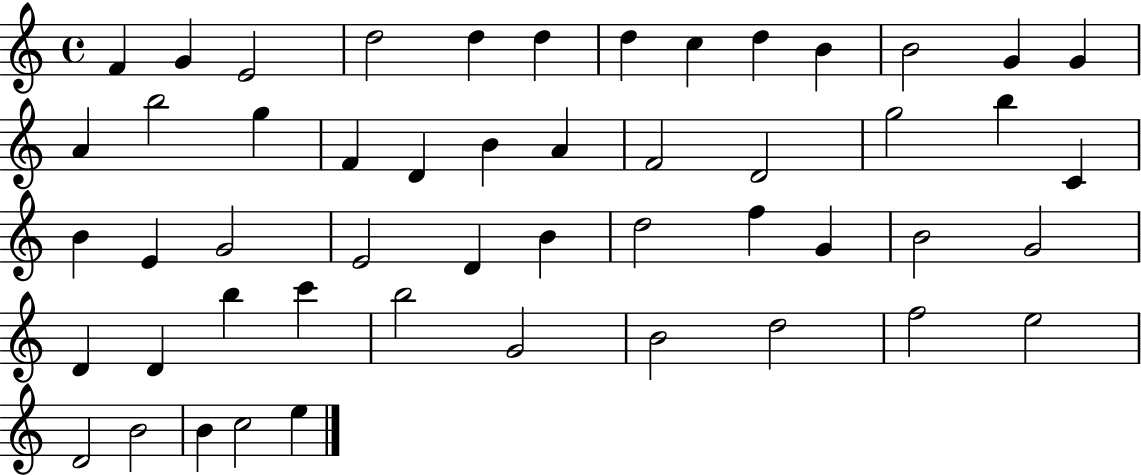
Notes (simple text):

F4/q G4/q E4/h D5/h D5/q D5/q D5/q C5/q D5/q B4/q B4/h G4/q G4/q A4/q B5/h G5/q F4/q D4/q B4/q A4/q F4/h D4/h G5/h B5/q C4/q B4/q E4/q G4/h E4/h D4/q B4/q D5/h F5/q G4/q B4/h G4/h D4/q D4/q B5/q C6/q B5/h G4/h B4/h D5/h F5/h E5/h D4/h B4/h B4/q C5/h E5/q